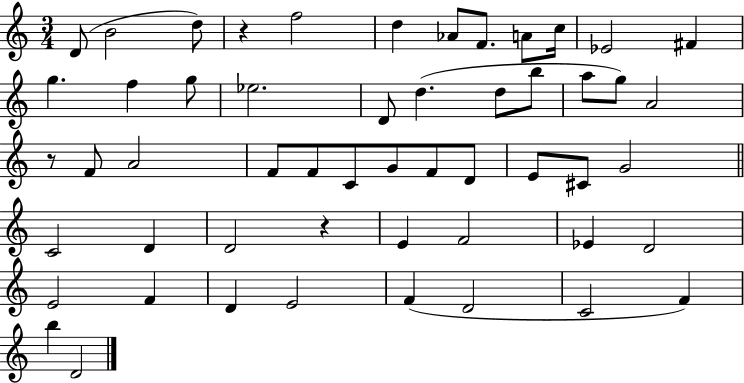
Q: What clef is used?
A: treble